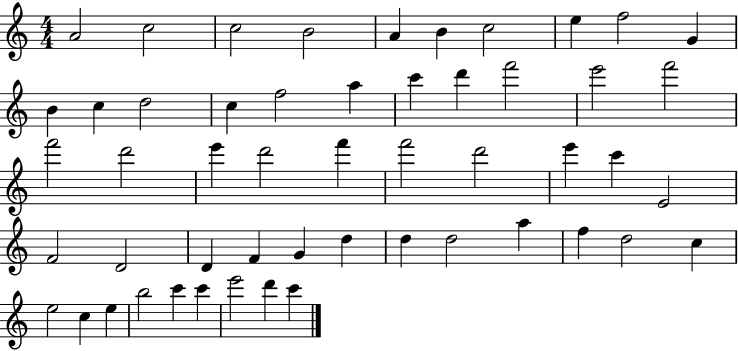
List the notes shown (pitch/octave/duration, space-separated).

A4/h C5/h C5/h B4/h A4/q B4/q C5/h E5/q F5/h G4/q B4/q C5/q D5/h C5/q F5/h A5/q C6/q D6/q F6/h E6/h F6/h F6/h D6/h E6/q D6/h F6/q F6/h D6/h E6/q C6/q E4/h F4/h D4/h D4/q F4/q G4/q D5/q D5/q D5/h A5/q F5/q D5/h C5/q E5/h C5/q E5/q B5/h C6/q C6/q E6/h D6/q C6/q